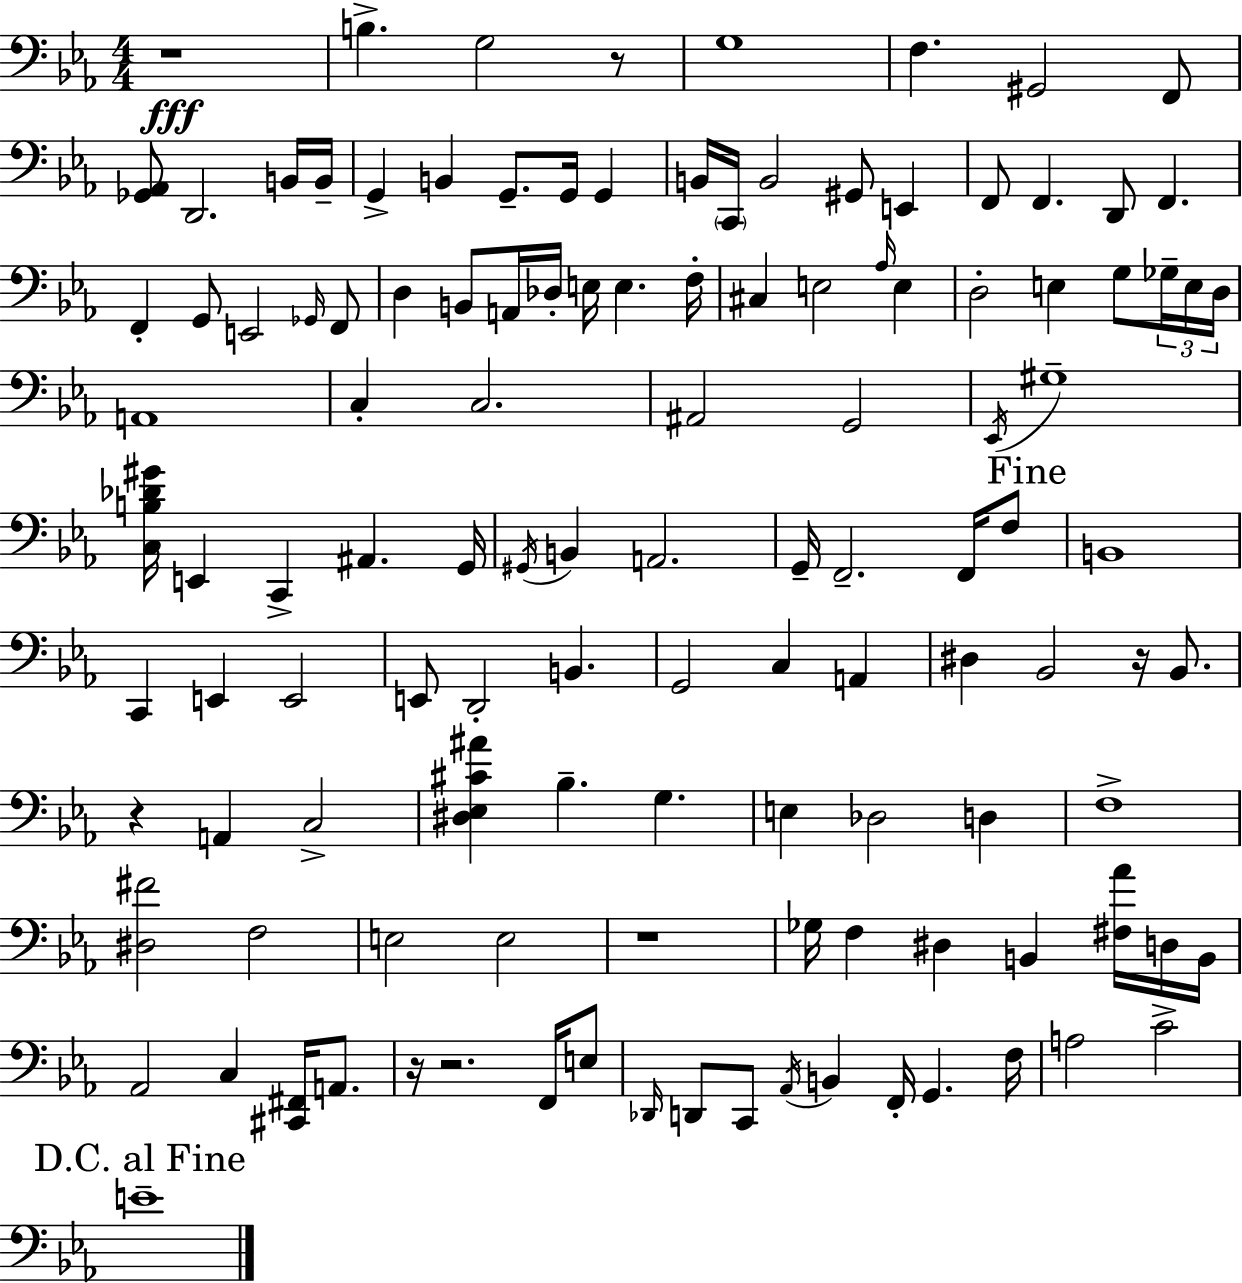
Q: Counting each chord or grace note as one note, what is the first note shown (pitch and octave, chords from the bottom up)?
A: B3